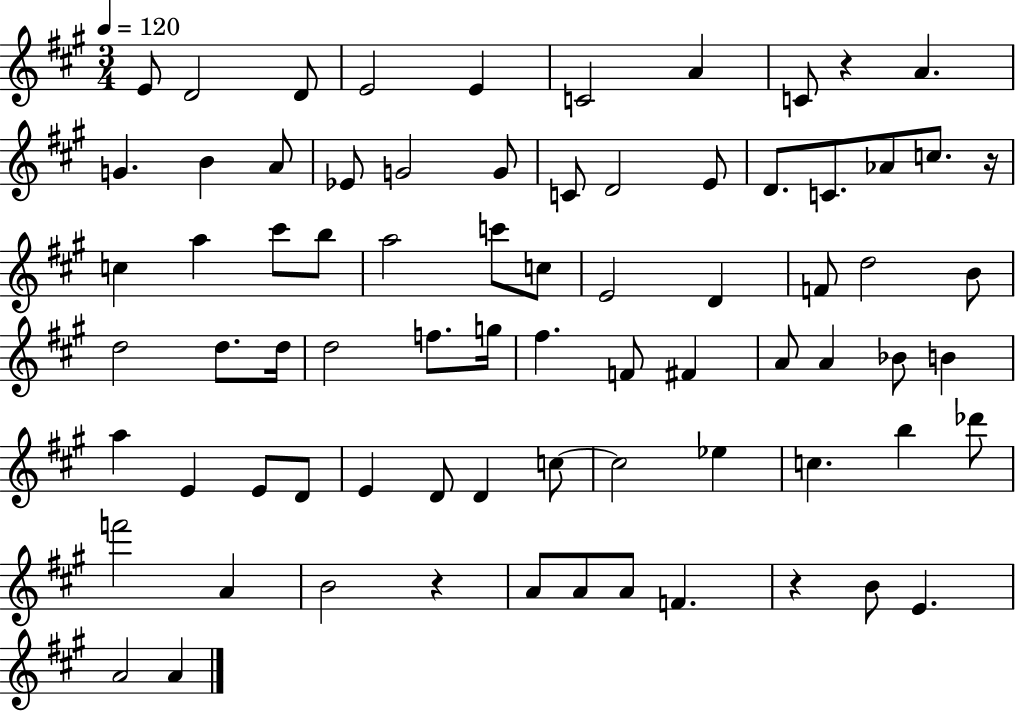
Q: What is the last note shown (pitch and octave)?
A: A4